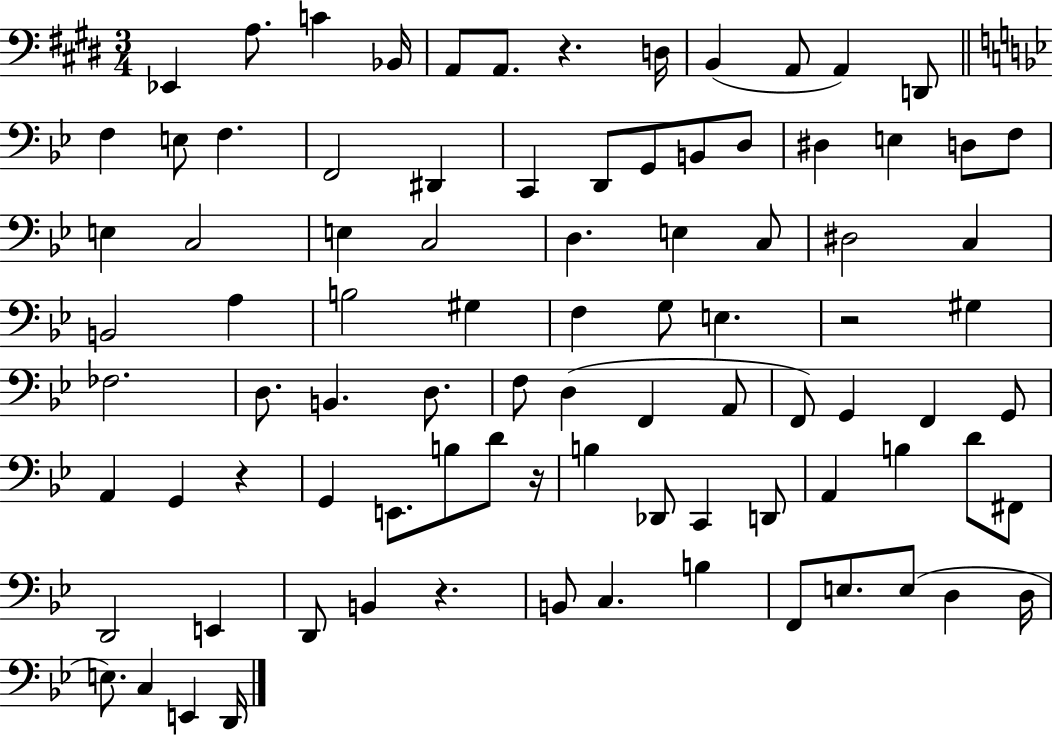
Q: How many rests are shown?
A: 5